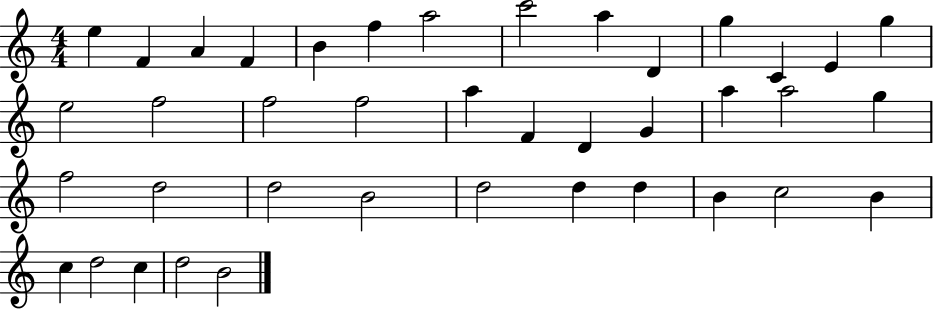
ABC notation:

X:1
T:
M:4/4
L:1/8
K:C
e2 F2 A2 F2 | B2 f2 a4 | c'4 a2 D2 | g2 C2 E2 g2 |
e4 f4 | f4 f4 | a2 F2 D2 G2 | a2 a4 g2 |
f4 d4 | d4 B4 | d4 d2 d2 | B2 c4 B2 |
c2 d4 c2 | d4 B4 |]